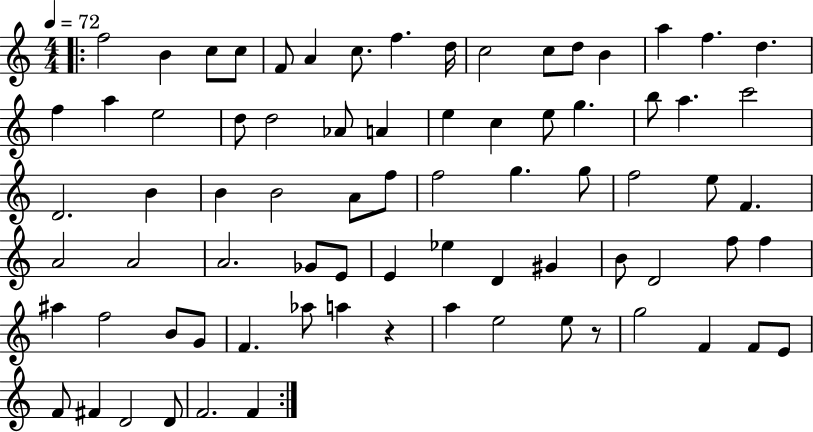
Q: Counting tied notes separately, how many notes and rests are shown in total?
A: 77